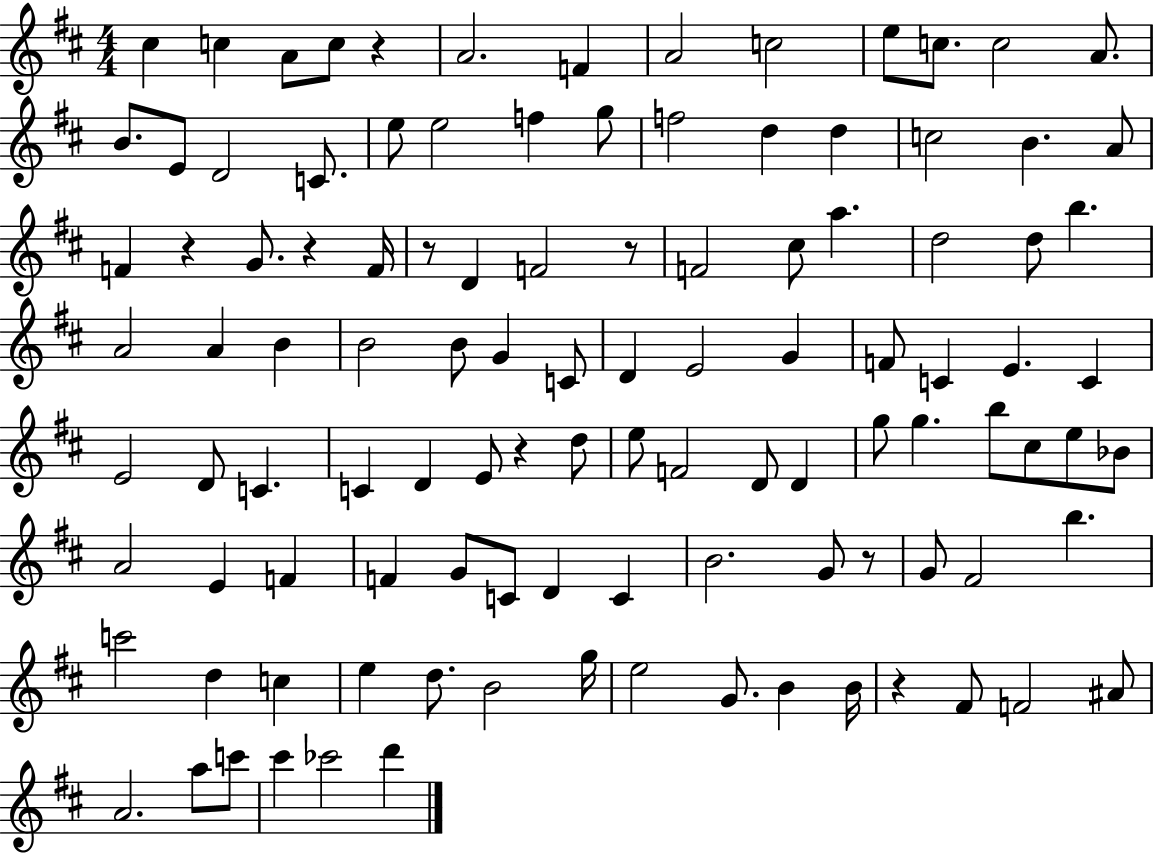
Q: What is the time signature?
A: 4/4